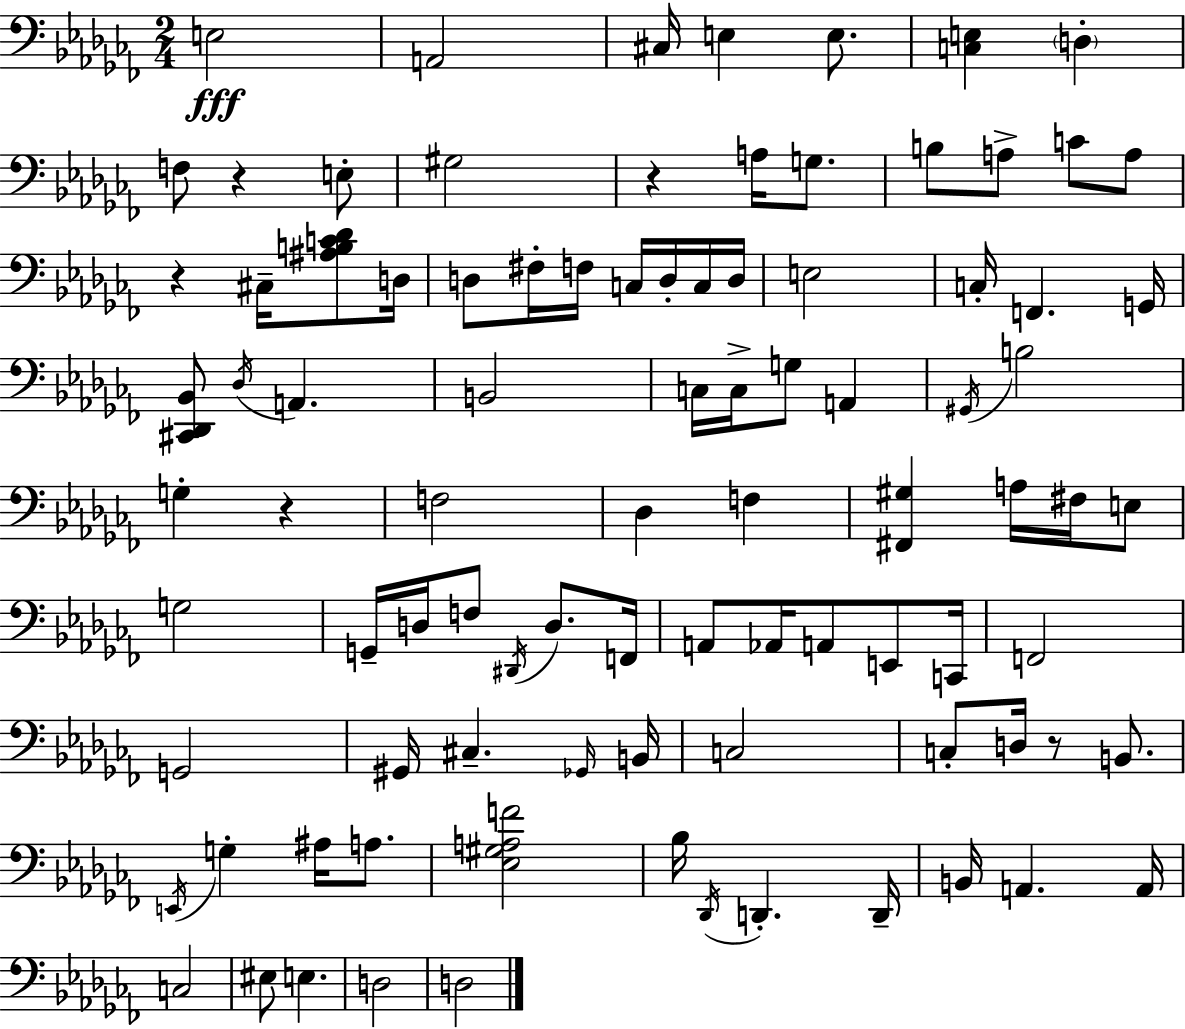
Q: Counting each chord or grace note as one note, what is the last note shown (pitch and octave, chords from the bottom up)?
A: D3